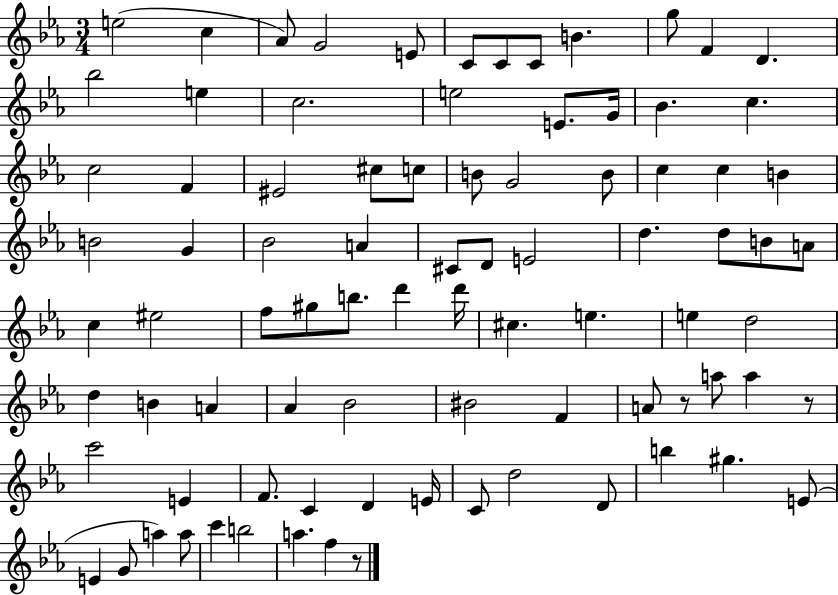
X:1
T:
M:3/4
L:1/8
K:Eb
(=e4 c2 | A) G4 =E | C C C =B3 | g F2 D3 |
b4 =e2 | c6 | =e4 =E3/2 G/2 | B3 c3 |
c4 F2 | ^E4 ^c =c | =B G4 =B | c2 c2 =B2 |
=B4 G2 | B4 =A2 | ^C D =E4 | d3 d =B =A |
c2 ^e4 | f ^g =b3/2 d'2 d'/2 | ^c3 =e3 | =e2 d4 |
d2 =B2 =A2 | A2 B4 | ^B4 F2 | =A z =a =a2 z |
c'4 =E2 | F3/2 C2 D2 =E/2 | C d4 D | =b2 ^g3 (=E |
=E2 G =a2) =a | c'2 =b4 | =a3 f2 z |]